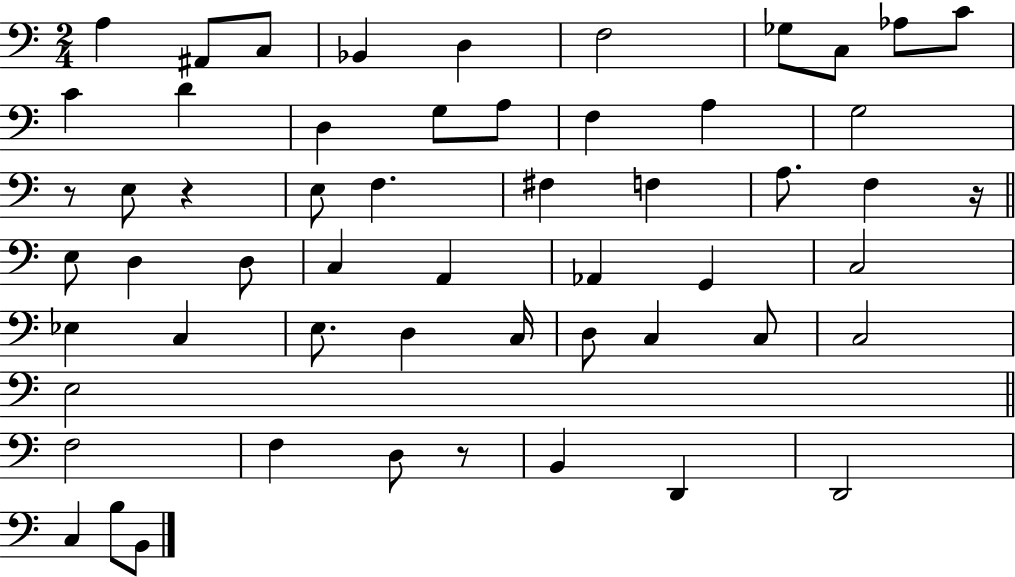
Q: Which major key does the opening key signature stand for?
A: C major